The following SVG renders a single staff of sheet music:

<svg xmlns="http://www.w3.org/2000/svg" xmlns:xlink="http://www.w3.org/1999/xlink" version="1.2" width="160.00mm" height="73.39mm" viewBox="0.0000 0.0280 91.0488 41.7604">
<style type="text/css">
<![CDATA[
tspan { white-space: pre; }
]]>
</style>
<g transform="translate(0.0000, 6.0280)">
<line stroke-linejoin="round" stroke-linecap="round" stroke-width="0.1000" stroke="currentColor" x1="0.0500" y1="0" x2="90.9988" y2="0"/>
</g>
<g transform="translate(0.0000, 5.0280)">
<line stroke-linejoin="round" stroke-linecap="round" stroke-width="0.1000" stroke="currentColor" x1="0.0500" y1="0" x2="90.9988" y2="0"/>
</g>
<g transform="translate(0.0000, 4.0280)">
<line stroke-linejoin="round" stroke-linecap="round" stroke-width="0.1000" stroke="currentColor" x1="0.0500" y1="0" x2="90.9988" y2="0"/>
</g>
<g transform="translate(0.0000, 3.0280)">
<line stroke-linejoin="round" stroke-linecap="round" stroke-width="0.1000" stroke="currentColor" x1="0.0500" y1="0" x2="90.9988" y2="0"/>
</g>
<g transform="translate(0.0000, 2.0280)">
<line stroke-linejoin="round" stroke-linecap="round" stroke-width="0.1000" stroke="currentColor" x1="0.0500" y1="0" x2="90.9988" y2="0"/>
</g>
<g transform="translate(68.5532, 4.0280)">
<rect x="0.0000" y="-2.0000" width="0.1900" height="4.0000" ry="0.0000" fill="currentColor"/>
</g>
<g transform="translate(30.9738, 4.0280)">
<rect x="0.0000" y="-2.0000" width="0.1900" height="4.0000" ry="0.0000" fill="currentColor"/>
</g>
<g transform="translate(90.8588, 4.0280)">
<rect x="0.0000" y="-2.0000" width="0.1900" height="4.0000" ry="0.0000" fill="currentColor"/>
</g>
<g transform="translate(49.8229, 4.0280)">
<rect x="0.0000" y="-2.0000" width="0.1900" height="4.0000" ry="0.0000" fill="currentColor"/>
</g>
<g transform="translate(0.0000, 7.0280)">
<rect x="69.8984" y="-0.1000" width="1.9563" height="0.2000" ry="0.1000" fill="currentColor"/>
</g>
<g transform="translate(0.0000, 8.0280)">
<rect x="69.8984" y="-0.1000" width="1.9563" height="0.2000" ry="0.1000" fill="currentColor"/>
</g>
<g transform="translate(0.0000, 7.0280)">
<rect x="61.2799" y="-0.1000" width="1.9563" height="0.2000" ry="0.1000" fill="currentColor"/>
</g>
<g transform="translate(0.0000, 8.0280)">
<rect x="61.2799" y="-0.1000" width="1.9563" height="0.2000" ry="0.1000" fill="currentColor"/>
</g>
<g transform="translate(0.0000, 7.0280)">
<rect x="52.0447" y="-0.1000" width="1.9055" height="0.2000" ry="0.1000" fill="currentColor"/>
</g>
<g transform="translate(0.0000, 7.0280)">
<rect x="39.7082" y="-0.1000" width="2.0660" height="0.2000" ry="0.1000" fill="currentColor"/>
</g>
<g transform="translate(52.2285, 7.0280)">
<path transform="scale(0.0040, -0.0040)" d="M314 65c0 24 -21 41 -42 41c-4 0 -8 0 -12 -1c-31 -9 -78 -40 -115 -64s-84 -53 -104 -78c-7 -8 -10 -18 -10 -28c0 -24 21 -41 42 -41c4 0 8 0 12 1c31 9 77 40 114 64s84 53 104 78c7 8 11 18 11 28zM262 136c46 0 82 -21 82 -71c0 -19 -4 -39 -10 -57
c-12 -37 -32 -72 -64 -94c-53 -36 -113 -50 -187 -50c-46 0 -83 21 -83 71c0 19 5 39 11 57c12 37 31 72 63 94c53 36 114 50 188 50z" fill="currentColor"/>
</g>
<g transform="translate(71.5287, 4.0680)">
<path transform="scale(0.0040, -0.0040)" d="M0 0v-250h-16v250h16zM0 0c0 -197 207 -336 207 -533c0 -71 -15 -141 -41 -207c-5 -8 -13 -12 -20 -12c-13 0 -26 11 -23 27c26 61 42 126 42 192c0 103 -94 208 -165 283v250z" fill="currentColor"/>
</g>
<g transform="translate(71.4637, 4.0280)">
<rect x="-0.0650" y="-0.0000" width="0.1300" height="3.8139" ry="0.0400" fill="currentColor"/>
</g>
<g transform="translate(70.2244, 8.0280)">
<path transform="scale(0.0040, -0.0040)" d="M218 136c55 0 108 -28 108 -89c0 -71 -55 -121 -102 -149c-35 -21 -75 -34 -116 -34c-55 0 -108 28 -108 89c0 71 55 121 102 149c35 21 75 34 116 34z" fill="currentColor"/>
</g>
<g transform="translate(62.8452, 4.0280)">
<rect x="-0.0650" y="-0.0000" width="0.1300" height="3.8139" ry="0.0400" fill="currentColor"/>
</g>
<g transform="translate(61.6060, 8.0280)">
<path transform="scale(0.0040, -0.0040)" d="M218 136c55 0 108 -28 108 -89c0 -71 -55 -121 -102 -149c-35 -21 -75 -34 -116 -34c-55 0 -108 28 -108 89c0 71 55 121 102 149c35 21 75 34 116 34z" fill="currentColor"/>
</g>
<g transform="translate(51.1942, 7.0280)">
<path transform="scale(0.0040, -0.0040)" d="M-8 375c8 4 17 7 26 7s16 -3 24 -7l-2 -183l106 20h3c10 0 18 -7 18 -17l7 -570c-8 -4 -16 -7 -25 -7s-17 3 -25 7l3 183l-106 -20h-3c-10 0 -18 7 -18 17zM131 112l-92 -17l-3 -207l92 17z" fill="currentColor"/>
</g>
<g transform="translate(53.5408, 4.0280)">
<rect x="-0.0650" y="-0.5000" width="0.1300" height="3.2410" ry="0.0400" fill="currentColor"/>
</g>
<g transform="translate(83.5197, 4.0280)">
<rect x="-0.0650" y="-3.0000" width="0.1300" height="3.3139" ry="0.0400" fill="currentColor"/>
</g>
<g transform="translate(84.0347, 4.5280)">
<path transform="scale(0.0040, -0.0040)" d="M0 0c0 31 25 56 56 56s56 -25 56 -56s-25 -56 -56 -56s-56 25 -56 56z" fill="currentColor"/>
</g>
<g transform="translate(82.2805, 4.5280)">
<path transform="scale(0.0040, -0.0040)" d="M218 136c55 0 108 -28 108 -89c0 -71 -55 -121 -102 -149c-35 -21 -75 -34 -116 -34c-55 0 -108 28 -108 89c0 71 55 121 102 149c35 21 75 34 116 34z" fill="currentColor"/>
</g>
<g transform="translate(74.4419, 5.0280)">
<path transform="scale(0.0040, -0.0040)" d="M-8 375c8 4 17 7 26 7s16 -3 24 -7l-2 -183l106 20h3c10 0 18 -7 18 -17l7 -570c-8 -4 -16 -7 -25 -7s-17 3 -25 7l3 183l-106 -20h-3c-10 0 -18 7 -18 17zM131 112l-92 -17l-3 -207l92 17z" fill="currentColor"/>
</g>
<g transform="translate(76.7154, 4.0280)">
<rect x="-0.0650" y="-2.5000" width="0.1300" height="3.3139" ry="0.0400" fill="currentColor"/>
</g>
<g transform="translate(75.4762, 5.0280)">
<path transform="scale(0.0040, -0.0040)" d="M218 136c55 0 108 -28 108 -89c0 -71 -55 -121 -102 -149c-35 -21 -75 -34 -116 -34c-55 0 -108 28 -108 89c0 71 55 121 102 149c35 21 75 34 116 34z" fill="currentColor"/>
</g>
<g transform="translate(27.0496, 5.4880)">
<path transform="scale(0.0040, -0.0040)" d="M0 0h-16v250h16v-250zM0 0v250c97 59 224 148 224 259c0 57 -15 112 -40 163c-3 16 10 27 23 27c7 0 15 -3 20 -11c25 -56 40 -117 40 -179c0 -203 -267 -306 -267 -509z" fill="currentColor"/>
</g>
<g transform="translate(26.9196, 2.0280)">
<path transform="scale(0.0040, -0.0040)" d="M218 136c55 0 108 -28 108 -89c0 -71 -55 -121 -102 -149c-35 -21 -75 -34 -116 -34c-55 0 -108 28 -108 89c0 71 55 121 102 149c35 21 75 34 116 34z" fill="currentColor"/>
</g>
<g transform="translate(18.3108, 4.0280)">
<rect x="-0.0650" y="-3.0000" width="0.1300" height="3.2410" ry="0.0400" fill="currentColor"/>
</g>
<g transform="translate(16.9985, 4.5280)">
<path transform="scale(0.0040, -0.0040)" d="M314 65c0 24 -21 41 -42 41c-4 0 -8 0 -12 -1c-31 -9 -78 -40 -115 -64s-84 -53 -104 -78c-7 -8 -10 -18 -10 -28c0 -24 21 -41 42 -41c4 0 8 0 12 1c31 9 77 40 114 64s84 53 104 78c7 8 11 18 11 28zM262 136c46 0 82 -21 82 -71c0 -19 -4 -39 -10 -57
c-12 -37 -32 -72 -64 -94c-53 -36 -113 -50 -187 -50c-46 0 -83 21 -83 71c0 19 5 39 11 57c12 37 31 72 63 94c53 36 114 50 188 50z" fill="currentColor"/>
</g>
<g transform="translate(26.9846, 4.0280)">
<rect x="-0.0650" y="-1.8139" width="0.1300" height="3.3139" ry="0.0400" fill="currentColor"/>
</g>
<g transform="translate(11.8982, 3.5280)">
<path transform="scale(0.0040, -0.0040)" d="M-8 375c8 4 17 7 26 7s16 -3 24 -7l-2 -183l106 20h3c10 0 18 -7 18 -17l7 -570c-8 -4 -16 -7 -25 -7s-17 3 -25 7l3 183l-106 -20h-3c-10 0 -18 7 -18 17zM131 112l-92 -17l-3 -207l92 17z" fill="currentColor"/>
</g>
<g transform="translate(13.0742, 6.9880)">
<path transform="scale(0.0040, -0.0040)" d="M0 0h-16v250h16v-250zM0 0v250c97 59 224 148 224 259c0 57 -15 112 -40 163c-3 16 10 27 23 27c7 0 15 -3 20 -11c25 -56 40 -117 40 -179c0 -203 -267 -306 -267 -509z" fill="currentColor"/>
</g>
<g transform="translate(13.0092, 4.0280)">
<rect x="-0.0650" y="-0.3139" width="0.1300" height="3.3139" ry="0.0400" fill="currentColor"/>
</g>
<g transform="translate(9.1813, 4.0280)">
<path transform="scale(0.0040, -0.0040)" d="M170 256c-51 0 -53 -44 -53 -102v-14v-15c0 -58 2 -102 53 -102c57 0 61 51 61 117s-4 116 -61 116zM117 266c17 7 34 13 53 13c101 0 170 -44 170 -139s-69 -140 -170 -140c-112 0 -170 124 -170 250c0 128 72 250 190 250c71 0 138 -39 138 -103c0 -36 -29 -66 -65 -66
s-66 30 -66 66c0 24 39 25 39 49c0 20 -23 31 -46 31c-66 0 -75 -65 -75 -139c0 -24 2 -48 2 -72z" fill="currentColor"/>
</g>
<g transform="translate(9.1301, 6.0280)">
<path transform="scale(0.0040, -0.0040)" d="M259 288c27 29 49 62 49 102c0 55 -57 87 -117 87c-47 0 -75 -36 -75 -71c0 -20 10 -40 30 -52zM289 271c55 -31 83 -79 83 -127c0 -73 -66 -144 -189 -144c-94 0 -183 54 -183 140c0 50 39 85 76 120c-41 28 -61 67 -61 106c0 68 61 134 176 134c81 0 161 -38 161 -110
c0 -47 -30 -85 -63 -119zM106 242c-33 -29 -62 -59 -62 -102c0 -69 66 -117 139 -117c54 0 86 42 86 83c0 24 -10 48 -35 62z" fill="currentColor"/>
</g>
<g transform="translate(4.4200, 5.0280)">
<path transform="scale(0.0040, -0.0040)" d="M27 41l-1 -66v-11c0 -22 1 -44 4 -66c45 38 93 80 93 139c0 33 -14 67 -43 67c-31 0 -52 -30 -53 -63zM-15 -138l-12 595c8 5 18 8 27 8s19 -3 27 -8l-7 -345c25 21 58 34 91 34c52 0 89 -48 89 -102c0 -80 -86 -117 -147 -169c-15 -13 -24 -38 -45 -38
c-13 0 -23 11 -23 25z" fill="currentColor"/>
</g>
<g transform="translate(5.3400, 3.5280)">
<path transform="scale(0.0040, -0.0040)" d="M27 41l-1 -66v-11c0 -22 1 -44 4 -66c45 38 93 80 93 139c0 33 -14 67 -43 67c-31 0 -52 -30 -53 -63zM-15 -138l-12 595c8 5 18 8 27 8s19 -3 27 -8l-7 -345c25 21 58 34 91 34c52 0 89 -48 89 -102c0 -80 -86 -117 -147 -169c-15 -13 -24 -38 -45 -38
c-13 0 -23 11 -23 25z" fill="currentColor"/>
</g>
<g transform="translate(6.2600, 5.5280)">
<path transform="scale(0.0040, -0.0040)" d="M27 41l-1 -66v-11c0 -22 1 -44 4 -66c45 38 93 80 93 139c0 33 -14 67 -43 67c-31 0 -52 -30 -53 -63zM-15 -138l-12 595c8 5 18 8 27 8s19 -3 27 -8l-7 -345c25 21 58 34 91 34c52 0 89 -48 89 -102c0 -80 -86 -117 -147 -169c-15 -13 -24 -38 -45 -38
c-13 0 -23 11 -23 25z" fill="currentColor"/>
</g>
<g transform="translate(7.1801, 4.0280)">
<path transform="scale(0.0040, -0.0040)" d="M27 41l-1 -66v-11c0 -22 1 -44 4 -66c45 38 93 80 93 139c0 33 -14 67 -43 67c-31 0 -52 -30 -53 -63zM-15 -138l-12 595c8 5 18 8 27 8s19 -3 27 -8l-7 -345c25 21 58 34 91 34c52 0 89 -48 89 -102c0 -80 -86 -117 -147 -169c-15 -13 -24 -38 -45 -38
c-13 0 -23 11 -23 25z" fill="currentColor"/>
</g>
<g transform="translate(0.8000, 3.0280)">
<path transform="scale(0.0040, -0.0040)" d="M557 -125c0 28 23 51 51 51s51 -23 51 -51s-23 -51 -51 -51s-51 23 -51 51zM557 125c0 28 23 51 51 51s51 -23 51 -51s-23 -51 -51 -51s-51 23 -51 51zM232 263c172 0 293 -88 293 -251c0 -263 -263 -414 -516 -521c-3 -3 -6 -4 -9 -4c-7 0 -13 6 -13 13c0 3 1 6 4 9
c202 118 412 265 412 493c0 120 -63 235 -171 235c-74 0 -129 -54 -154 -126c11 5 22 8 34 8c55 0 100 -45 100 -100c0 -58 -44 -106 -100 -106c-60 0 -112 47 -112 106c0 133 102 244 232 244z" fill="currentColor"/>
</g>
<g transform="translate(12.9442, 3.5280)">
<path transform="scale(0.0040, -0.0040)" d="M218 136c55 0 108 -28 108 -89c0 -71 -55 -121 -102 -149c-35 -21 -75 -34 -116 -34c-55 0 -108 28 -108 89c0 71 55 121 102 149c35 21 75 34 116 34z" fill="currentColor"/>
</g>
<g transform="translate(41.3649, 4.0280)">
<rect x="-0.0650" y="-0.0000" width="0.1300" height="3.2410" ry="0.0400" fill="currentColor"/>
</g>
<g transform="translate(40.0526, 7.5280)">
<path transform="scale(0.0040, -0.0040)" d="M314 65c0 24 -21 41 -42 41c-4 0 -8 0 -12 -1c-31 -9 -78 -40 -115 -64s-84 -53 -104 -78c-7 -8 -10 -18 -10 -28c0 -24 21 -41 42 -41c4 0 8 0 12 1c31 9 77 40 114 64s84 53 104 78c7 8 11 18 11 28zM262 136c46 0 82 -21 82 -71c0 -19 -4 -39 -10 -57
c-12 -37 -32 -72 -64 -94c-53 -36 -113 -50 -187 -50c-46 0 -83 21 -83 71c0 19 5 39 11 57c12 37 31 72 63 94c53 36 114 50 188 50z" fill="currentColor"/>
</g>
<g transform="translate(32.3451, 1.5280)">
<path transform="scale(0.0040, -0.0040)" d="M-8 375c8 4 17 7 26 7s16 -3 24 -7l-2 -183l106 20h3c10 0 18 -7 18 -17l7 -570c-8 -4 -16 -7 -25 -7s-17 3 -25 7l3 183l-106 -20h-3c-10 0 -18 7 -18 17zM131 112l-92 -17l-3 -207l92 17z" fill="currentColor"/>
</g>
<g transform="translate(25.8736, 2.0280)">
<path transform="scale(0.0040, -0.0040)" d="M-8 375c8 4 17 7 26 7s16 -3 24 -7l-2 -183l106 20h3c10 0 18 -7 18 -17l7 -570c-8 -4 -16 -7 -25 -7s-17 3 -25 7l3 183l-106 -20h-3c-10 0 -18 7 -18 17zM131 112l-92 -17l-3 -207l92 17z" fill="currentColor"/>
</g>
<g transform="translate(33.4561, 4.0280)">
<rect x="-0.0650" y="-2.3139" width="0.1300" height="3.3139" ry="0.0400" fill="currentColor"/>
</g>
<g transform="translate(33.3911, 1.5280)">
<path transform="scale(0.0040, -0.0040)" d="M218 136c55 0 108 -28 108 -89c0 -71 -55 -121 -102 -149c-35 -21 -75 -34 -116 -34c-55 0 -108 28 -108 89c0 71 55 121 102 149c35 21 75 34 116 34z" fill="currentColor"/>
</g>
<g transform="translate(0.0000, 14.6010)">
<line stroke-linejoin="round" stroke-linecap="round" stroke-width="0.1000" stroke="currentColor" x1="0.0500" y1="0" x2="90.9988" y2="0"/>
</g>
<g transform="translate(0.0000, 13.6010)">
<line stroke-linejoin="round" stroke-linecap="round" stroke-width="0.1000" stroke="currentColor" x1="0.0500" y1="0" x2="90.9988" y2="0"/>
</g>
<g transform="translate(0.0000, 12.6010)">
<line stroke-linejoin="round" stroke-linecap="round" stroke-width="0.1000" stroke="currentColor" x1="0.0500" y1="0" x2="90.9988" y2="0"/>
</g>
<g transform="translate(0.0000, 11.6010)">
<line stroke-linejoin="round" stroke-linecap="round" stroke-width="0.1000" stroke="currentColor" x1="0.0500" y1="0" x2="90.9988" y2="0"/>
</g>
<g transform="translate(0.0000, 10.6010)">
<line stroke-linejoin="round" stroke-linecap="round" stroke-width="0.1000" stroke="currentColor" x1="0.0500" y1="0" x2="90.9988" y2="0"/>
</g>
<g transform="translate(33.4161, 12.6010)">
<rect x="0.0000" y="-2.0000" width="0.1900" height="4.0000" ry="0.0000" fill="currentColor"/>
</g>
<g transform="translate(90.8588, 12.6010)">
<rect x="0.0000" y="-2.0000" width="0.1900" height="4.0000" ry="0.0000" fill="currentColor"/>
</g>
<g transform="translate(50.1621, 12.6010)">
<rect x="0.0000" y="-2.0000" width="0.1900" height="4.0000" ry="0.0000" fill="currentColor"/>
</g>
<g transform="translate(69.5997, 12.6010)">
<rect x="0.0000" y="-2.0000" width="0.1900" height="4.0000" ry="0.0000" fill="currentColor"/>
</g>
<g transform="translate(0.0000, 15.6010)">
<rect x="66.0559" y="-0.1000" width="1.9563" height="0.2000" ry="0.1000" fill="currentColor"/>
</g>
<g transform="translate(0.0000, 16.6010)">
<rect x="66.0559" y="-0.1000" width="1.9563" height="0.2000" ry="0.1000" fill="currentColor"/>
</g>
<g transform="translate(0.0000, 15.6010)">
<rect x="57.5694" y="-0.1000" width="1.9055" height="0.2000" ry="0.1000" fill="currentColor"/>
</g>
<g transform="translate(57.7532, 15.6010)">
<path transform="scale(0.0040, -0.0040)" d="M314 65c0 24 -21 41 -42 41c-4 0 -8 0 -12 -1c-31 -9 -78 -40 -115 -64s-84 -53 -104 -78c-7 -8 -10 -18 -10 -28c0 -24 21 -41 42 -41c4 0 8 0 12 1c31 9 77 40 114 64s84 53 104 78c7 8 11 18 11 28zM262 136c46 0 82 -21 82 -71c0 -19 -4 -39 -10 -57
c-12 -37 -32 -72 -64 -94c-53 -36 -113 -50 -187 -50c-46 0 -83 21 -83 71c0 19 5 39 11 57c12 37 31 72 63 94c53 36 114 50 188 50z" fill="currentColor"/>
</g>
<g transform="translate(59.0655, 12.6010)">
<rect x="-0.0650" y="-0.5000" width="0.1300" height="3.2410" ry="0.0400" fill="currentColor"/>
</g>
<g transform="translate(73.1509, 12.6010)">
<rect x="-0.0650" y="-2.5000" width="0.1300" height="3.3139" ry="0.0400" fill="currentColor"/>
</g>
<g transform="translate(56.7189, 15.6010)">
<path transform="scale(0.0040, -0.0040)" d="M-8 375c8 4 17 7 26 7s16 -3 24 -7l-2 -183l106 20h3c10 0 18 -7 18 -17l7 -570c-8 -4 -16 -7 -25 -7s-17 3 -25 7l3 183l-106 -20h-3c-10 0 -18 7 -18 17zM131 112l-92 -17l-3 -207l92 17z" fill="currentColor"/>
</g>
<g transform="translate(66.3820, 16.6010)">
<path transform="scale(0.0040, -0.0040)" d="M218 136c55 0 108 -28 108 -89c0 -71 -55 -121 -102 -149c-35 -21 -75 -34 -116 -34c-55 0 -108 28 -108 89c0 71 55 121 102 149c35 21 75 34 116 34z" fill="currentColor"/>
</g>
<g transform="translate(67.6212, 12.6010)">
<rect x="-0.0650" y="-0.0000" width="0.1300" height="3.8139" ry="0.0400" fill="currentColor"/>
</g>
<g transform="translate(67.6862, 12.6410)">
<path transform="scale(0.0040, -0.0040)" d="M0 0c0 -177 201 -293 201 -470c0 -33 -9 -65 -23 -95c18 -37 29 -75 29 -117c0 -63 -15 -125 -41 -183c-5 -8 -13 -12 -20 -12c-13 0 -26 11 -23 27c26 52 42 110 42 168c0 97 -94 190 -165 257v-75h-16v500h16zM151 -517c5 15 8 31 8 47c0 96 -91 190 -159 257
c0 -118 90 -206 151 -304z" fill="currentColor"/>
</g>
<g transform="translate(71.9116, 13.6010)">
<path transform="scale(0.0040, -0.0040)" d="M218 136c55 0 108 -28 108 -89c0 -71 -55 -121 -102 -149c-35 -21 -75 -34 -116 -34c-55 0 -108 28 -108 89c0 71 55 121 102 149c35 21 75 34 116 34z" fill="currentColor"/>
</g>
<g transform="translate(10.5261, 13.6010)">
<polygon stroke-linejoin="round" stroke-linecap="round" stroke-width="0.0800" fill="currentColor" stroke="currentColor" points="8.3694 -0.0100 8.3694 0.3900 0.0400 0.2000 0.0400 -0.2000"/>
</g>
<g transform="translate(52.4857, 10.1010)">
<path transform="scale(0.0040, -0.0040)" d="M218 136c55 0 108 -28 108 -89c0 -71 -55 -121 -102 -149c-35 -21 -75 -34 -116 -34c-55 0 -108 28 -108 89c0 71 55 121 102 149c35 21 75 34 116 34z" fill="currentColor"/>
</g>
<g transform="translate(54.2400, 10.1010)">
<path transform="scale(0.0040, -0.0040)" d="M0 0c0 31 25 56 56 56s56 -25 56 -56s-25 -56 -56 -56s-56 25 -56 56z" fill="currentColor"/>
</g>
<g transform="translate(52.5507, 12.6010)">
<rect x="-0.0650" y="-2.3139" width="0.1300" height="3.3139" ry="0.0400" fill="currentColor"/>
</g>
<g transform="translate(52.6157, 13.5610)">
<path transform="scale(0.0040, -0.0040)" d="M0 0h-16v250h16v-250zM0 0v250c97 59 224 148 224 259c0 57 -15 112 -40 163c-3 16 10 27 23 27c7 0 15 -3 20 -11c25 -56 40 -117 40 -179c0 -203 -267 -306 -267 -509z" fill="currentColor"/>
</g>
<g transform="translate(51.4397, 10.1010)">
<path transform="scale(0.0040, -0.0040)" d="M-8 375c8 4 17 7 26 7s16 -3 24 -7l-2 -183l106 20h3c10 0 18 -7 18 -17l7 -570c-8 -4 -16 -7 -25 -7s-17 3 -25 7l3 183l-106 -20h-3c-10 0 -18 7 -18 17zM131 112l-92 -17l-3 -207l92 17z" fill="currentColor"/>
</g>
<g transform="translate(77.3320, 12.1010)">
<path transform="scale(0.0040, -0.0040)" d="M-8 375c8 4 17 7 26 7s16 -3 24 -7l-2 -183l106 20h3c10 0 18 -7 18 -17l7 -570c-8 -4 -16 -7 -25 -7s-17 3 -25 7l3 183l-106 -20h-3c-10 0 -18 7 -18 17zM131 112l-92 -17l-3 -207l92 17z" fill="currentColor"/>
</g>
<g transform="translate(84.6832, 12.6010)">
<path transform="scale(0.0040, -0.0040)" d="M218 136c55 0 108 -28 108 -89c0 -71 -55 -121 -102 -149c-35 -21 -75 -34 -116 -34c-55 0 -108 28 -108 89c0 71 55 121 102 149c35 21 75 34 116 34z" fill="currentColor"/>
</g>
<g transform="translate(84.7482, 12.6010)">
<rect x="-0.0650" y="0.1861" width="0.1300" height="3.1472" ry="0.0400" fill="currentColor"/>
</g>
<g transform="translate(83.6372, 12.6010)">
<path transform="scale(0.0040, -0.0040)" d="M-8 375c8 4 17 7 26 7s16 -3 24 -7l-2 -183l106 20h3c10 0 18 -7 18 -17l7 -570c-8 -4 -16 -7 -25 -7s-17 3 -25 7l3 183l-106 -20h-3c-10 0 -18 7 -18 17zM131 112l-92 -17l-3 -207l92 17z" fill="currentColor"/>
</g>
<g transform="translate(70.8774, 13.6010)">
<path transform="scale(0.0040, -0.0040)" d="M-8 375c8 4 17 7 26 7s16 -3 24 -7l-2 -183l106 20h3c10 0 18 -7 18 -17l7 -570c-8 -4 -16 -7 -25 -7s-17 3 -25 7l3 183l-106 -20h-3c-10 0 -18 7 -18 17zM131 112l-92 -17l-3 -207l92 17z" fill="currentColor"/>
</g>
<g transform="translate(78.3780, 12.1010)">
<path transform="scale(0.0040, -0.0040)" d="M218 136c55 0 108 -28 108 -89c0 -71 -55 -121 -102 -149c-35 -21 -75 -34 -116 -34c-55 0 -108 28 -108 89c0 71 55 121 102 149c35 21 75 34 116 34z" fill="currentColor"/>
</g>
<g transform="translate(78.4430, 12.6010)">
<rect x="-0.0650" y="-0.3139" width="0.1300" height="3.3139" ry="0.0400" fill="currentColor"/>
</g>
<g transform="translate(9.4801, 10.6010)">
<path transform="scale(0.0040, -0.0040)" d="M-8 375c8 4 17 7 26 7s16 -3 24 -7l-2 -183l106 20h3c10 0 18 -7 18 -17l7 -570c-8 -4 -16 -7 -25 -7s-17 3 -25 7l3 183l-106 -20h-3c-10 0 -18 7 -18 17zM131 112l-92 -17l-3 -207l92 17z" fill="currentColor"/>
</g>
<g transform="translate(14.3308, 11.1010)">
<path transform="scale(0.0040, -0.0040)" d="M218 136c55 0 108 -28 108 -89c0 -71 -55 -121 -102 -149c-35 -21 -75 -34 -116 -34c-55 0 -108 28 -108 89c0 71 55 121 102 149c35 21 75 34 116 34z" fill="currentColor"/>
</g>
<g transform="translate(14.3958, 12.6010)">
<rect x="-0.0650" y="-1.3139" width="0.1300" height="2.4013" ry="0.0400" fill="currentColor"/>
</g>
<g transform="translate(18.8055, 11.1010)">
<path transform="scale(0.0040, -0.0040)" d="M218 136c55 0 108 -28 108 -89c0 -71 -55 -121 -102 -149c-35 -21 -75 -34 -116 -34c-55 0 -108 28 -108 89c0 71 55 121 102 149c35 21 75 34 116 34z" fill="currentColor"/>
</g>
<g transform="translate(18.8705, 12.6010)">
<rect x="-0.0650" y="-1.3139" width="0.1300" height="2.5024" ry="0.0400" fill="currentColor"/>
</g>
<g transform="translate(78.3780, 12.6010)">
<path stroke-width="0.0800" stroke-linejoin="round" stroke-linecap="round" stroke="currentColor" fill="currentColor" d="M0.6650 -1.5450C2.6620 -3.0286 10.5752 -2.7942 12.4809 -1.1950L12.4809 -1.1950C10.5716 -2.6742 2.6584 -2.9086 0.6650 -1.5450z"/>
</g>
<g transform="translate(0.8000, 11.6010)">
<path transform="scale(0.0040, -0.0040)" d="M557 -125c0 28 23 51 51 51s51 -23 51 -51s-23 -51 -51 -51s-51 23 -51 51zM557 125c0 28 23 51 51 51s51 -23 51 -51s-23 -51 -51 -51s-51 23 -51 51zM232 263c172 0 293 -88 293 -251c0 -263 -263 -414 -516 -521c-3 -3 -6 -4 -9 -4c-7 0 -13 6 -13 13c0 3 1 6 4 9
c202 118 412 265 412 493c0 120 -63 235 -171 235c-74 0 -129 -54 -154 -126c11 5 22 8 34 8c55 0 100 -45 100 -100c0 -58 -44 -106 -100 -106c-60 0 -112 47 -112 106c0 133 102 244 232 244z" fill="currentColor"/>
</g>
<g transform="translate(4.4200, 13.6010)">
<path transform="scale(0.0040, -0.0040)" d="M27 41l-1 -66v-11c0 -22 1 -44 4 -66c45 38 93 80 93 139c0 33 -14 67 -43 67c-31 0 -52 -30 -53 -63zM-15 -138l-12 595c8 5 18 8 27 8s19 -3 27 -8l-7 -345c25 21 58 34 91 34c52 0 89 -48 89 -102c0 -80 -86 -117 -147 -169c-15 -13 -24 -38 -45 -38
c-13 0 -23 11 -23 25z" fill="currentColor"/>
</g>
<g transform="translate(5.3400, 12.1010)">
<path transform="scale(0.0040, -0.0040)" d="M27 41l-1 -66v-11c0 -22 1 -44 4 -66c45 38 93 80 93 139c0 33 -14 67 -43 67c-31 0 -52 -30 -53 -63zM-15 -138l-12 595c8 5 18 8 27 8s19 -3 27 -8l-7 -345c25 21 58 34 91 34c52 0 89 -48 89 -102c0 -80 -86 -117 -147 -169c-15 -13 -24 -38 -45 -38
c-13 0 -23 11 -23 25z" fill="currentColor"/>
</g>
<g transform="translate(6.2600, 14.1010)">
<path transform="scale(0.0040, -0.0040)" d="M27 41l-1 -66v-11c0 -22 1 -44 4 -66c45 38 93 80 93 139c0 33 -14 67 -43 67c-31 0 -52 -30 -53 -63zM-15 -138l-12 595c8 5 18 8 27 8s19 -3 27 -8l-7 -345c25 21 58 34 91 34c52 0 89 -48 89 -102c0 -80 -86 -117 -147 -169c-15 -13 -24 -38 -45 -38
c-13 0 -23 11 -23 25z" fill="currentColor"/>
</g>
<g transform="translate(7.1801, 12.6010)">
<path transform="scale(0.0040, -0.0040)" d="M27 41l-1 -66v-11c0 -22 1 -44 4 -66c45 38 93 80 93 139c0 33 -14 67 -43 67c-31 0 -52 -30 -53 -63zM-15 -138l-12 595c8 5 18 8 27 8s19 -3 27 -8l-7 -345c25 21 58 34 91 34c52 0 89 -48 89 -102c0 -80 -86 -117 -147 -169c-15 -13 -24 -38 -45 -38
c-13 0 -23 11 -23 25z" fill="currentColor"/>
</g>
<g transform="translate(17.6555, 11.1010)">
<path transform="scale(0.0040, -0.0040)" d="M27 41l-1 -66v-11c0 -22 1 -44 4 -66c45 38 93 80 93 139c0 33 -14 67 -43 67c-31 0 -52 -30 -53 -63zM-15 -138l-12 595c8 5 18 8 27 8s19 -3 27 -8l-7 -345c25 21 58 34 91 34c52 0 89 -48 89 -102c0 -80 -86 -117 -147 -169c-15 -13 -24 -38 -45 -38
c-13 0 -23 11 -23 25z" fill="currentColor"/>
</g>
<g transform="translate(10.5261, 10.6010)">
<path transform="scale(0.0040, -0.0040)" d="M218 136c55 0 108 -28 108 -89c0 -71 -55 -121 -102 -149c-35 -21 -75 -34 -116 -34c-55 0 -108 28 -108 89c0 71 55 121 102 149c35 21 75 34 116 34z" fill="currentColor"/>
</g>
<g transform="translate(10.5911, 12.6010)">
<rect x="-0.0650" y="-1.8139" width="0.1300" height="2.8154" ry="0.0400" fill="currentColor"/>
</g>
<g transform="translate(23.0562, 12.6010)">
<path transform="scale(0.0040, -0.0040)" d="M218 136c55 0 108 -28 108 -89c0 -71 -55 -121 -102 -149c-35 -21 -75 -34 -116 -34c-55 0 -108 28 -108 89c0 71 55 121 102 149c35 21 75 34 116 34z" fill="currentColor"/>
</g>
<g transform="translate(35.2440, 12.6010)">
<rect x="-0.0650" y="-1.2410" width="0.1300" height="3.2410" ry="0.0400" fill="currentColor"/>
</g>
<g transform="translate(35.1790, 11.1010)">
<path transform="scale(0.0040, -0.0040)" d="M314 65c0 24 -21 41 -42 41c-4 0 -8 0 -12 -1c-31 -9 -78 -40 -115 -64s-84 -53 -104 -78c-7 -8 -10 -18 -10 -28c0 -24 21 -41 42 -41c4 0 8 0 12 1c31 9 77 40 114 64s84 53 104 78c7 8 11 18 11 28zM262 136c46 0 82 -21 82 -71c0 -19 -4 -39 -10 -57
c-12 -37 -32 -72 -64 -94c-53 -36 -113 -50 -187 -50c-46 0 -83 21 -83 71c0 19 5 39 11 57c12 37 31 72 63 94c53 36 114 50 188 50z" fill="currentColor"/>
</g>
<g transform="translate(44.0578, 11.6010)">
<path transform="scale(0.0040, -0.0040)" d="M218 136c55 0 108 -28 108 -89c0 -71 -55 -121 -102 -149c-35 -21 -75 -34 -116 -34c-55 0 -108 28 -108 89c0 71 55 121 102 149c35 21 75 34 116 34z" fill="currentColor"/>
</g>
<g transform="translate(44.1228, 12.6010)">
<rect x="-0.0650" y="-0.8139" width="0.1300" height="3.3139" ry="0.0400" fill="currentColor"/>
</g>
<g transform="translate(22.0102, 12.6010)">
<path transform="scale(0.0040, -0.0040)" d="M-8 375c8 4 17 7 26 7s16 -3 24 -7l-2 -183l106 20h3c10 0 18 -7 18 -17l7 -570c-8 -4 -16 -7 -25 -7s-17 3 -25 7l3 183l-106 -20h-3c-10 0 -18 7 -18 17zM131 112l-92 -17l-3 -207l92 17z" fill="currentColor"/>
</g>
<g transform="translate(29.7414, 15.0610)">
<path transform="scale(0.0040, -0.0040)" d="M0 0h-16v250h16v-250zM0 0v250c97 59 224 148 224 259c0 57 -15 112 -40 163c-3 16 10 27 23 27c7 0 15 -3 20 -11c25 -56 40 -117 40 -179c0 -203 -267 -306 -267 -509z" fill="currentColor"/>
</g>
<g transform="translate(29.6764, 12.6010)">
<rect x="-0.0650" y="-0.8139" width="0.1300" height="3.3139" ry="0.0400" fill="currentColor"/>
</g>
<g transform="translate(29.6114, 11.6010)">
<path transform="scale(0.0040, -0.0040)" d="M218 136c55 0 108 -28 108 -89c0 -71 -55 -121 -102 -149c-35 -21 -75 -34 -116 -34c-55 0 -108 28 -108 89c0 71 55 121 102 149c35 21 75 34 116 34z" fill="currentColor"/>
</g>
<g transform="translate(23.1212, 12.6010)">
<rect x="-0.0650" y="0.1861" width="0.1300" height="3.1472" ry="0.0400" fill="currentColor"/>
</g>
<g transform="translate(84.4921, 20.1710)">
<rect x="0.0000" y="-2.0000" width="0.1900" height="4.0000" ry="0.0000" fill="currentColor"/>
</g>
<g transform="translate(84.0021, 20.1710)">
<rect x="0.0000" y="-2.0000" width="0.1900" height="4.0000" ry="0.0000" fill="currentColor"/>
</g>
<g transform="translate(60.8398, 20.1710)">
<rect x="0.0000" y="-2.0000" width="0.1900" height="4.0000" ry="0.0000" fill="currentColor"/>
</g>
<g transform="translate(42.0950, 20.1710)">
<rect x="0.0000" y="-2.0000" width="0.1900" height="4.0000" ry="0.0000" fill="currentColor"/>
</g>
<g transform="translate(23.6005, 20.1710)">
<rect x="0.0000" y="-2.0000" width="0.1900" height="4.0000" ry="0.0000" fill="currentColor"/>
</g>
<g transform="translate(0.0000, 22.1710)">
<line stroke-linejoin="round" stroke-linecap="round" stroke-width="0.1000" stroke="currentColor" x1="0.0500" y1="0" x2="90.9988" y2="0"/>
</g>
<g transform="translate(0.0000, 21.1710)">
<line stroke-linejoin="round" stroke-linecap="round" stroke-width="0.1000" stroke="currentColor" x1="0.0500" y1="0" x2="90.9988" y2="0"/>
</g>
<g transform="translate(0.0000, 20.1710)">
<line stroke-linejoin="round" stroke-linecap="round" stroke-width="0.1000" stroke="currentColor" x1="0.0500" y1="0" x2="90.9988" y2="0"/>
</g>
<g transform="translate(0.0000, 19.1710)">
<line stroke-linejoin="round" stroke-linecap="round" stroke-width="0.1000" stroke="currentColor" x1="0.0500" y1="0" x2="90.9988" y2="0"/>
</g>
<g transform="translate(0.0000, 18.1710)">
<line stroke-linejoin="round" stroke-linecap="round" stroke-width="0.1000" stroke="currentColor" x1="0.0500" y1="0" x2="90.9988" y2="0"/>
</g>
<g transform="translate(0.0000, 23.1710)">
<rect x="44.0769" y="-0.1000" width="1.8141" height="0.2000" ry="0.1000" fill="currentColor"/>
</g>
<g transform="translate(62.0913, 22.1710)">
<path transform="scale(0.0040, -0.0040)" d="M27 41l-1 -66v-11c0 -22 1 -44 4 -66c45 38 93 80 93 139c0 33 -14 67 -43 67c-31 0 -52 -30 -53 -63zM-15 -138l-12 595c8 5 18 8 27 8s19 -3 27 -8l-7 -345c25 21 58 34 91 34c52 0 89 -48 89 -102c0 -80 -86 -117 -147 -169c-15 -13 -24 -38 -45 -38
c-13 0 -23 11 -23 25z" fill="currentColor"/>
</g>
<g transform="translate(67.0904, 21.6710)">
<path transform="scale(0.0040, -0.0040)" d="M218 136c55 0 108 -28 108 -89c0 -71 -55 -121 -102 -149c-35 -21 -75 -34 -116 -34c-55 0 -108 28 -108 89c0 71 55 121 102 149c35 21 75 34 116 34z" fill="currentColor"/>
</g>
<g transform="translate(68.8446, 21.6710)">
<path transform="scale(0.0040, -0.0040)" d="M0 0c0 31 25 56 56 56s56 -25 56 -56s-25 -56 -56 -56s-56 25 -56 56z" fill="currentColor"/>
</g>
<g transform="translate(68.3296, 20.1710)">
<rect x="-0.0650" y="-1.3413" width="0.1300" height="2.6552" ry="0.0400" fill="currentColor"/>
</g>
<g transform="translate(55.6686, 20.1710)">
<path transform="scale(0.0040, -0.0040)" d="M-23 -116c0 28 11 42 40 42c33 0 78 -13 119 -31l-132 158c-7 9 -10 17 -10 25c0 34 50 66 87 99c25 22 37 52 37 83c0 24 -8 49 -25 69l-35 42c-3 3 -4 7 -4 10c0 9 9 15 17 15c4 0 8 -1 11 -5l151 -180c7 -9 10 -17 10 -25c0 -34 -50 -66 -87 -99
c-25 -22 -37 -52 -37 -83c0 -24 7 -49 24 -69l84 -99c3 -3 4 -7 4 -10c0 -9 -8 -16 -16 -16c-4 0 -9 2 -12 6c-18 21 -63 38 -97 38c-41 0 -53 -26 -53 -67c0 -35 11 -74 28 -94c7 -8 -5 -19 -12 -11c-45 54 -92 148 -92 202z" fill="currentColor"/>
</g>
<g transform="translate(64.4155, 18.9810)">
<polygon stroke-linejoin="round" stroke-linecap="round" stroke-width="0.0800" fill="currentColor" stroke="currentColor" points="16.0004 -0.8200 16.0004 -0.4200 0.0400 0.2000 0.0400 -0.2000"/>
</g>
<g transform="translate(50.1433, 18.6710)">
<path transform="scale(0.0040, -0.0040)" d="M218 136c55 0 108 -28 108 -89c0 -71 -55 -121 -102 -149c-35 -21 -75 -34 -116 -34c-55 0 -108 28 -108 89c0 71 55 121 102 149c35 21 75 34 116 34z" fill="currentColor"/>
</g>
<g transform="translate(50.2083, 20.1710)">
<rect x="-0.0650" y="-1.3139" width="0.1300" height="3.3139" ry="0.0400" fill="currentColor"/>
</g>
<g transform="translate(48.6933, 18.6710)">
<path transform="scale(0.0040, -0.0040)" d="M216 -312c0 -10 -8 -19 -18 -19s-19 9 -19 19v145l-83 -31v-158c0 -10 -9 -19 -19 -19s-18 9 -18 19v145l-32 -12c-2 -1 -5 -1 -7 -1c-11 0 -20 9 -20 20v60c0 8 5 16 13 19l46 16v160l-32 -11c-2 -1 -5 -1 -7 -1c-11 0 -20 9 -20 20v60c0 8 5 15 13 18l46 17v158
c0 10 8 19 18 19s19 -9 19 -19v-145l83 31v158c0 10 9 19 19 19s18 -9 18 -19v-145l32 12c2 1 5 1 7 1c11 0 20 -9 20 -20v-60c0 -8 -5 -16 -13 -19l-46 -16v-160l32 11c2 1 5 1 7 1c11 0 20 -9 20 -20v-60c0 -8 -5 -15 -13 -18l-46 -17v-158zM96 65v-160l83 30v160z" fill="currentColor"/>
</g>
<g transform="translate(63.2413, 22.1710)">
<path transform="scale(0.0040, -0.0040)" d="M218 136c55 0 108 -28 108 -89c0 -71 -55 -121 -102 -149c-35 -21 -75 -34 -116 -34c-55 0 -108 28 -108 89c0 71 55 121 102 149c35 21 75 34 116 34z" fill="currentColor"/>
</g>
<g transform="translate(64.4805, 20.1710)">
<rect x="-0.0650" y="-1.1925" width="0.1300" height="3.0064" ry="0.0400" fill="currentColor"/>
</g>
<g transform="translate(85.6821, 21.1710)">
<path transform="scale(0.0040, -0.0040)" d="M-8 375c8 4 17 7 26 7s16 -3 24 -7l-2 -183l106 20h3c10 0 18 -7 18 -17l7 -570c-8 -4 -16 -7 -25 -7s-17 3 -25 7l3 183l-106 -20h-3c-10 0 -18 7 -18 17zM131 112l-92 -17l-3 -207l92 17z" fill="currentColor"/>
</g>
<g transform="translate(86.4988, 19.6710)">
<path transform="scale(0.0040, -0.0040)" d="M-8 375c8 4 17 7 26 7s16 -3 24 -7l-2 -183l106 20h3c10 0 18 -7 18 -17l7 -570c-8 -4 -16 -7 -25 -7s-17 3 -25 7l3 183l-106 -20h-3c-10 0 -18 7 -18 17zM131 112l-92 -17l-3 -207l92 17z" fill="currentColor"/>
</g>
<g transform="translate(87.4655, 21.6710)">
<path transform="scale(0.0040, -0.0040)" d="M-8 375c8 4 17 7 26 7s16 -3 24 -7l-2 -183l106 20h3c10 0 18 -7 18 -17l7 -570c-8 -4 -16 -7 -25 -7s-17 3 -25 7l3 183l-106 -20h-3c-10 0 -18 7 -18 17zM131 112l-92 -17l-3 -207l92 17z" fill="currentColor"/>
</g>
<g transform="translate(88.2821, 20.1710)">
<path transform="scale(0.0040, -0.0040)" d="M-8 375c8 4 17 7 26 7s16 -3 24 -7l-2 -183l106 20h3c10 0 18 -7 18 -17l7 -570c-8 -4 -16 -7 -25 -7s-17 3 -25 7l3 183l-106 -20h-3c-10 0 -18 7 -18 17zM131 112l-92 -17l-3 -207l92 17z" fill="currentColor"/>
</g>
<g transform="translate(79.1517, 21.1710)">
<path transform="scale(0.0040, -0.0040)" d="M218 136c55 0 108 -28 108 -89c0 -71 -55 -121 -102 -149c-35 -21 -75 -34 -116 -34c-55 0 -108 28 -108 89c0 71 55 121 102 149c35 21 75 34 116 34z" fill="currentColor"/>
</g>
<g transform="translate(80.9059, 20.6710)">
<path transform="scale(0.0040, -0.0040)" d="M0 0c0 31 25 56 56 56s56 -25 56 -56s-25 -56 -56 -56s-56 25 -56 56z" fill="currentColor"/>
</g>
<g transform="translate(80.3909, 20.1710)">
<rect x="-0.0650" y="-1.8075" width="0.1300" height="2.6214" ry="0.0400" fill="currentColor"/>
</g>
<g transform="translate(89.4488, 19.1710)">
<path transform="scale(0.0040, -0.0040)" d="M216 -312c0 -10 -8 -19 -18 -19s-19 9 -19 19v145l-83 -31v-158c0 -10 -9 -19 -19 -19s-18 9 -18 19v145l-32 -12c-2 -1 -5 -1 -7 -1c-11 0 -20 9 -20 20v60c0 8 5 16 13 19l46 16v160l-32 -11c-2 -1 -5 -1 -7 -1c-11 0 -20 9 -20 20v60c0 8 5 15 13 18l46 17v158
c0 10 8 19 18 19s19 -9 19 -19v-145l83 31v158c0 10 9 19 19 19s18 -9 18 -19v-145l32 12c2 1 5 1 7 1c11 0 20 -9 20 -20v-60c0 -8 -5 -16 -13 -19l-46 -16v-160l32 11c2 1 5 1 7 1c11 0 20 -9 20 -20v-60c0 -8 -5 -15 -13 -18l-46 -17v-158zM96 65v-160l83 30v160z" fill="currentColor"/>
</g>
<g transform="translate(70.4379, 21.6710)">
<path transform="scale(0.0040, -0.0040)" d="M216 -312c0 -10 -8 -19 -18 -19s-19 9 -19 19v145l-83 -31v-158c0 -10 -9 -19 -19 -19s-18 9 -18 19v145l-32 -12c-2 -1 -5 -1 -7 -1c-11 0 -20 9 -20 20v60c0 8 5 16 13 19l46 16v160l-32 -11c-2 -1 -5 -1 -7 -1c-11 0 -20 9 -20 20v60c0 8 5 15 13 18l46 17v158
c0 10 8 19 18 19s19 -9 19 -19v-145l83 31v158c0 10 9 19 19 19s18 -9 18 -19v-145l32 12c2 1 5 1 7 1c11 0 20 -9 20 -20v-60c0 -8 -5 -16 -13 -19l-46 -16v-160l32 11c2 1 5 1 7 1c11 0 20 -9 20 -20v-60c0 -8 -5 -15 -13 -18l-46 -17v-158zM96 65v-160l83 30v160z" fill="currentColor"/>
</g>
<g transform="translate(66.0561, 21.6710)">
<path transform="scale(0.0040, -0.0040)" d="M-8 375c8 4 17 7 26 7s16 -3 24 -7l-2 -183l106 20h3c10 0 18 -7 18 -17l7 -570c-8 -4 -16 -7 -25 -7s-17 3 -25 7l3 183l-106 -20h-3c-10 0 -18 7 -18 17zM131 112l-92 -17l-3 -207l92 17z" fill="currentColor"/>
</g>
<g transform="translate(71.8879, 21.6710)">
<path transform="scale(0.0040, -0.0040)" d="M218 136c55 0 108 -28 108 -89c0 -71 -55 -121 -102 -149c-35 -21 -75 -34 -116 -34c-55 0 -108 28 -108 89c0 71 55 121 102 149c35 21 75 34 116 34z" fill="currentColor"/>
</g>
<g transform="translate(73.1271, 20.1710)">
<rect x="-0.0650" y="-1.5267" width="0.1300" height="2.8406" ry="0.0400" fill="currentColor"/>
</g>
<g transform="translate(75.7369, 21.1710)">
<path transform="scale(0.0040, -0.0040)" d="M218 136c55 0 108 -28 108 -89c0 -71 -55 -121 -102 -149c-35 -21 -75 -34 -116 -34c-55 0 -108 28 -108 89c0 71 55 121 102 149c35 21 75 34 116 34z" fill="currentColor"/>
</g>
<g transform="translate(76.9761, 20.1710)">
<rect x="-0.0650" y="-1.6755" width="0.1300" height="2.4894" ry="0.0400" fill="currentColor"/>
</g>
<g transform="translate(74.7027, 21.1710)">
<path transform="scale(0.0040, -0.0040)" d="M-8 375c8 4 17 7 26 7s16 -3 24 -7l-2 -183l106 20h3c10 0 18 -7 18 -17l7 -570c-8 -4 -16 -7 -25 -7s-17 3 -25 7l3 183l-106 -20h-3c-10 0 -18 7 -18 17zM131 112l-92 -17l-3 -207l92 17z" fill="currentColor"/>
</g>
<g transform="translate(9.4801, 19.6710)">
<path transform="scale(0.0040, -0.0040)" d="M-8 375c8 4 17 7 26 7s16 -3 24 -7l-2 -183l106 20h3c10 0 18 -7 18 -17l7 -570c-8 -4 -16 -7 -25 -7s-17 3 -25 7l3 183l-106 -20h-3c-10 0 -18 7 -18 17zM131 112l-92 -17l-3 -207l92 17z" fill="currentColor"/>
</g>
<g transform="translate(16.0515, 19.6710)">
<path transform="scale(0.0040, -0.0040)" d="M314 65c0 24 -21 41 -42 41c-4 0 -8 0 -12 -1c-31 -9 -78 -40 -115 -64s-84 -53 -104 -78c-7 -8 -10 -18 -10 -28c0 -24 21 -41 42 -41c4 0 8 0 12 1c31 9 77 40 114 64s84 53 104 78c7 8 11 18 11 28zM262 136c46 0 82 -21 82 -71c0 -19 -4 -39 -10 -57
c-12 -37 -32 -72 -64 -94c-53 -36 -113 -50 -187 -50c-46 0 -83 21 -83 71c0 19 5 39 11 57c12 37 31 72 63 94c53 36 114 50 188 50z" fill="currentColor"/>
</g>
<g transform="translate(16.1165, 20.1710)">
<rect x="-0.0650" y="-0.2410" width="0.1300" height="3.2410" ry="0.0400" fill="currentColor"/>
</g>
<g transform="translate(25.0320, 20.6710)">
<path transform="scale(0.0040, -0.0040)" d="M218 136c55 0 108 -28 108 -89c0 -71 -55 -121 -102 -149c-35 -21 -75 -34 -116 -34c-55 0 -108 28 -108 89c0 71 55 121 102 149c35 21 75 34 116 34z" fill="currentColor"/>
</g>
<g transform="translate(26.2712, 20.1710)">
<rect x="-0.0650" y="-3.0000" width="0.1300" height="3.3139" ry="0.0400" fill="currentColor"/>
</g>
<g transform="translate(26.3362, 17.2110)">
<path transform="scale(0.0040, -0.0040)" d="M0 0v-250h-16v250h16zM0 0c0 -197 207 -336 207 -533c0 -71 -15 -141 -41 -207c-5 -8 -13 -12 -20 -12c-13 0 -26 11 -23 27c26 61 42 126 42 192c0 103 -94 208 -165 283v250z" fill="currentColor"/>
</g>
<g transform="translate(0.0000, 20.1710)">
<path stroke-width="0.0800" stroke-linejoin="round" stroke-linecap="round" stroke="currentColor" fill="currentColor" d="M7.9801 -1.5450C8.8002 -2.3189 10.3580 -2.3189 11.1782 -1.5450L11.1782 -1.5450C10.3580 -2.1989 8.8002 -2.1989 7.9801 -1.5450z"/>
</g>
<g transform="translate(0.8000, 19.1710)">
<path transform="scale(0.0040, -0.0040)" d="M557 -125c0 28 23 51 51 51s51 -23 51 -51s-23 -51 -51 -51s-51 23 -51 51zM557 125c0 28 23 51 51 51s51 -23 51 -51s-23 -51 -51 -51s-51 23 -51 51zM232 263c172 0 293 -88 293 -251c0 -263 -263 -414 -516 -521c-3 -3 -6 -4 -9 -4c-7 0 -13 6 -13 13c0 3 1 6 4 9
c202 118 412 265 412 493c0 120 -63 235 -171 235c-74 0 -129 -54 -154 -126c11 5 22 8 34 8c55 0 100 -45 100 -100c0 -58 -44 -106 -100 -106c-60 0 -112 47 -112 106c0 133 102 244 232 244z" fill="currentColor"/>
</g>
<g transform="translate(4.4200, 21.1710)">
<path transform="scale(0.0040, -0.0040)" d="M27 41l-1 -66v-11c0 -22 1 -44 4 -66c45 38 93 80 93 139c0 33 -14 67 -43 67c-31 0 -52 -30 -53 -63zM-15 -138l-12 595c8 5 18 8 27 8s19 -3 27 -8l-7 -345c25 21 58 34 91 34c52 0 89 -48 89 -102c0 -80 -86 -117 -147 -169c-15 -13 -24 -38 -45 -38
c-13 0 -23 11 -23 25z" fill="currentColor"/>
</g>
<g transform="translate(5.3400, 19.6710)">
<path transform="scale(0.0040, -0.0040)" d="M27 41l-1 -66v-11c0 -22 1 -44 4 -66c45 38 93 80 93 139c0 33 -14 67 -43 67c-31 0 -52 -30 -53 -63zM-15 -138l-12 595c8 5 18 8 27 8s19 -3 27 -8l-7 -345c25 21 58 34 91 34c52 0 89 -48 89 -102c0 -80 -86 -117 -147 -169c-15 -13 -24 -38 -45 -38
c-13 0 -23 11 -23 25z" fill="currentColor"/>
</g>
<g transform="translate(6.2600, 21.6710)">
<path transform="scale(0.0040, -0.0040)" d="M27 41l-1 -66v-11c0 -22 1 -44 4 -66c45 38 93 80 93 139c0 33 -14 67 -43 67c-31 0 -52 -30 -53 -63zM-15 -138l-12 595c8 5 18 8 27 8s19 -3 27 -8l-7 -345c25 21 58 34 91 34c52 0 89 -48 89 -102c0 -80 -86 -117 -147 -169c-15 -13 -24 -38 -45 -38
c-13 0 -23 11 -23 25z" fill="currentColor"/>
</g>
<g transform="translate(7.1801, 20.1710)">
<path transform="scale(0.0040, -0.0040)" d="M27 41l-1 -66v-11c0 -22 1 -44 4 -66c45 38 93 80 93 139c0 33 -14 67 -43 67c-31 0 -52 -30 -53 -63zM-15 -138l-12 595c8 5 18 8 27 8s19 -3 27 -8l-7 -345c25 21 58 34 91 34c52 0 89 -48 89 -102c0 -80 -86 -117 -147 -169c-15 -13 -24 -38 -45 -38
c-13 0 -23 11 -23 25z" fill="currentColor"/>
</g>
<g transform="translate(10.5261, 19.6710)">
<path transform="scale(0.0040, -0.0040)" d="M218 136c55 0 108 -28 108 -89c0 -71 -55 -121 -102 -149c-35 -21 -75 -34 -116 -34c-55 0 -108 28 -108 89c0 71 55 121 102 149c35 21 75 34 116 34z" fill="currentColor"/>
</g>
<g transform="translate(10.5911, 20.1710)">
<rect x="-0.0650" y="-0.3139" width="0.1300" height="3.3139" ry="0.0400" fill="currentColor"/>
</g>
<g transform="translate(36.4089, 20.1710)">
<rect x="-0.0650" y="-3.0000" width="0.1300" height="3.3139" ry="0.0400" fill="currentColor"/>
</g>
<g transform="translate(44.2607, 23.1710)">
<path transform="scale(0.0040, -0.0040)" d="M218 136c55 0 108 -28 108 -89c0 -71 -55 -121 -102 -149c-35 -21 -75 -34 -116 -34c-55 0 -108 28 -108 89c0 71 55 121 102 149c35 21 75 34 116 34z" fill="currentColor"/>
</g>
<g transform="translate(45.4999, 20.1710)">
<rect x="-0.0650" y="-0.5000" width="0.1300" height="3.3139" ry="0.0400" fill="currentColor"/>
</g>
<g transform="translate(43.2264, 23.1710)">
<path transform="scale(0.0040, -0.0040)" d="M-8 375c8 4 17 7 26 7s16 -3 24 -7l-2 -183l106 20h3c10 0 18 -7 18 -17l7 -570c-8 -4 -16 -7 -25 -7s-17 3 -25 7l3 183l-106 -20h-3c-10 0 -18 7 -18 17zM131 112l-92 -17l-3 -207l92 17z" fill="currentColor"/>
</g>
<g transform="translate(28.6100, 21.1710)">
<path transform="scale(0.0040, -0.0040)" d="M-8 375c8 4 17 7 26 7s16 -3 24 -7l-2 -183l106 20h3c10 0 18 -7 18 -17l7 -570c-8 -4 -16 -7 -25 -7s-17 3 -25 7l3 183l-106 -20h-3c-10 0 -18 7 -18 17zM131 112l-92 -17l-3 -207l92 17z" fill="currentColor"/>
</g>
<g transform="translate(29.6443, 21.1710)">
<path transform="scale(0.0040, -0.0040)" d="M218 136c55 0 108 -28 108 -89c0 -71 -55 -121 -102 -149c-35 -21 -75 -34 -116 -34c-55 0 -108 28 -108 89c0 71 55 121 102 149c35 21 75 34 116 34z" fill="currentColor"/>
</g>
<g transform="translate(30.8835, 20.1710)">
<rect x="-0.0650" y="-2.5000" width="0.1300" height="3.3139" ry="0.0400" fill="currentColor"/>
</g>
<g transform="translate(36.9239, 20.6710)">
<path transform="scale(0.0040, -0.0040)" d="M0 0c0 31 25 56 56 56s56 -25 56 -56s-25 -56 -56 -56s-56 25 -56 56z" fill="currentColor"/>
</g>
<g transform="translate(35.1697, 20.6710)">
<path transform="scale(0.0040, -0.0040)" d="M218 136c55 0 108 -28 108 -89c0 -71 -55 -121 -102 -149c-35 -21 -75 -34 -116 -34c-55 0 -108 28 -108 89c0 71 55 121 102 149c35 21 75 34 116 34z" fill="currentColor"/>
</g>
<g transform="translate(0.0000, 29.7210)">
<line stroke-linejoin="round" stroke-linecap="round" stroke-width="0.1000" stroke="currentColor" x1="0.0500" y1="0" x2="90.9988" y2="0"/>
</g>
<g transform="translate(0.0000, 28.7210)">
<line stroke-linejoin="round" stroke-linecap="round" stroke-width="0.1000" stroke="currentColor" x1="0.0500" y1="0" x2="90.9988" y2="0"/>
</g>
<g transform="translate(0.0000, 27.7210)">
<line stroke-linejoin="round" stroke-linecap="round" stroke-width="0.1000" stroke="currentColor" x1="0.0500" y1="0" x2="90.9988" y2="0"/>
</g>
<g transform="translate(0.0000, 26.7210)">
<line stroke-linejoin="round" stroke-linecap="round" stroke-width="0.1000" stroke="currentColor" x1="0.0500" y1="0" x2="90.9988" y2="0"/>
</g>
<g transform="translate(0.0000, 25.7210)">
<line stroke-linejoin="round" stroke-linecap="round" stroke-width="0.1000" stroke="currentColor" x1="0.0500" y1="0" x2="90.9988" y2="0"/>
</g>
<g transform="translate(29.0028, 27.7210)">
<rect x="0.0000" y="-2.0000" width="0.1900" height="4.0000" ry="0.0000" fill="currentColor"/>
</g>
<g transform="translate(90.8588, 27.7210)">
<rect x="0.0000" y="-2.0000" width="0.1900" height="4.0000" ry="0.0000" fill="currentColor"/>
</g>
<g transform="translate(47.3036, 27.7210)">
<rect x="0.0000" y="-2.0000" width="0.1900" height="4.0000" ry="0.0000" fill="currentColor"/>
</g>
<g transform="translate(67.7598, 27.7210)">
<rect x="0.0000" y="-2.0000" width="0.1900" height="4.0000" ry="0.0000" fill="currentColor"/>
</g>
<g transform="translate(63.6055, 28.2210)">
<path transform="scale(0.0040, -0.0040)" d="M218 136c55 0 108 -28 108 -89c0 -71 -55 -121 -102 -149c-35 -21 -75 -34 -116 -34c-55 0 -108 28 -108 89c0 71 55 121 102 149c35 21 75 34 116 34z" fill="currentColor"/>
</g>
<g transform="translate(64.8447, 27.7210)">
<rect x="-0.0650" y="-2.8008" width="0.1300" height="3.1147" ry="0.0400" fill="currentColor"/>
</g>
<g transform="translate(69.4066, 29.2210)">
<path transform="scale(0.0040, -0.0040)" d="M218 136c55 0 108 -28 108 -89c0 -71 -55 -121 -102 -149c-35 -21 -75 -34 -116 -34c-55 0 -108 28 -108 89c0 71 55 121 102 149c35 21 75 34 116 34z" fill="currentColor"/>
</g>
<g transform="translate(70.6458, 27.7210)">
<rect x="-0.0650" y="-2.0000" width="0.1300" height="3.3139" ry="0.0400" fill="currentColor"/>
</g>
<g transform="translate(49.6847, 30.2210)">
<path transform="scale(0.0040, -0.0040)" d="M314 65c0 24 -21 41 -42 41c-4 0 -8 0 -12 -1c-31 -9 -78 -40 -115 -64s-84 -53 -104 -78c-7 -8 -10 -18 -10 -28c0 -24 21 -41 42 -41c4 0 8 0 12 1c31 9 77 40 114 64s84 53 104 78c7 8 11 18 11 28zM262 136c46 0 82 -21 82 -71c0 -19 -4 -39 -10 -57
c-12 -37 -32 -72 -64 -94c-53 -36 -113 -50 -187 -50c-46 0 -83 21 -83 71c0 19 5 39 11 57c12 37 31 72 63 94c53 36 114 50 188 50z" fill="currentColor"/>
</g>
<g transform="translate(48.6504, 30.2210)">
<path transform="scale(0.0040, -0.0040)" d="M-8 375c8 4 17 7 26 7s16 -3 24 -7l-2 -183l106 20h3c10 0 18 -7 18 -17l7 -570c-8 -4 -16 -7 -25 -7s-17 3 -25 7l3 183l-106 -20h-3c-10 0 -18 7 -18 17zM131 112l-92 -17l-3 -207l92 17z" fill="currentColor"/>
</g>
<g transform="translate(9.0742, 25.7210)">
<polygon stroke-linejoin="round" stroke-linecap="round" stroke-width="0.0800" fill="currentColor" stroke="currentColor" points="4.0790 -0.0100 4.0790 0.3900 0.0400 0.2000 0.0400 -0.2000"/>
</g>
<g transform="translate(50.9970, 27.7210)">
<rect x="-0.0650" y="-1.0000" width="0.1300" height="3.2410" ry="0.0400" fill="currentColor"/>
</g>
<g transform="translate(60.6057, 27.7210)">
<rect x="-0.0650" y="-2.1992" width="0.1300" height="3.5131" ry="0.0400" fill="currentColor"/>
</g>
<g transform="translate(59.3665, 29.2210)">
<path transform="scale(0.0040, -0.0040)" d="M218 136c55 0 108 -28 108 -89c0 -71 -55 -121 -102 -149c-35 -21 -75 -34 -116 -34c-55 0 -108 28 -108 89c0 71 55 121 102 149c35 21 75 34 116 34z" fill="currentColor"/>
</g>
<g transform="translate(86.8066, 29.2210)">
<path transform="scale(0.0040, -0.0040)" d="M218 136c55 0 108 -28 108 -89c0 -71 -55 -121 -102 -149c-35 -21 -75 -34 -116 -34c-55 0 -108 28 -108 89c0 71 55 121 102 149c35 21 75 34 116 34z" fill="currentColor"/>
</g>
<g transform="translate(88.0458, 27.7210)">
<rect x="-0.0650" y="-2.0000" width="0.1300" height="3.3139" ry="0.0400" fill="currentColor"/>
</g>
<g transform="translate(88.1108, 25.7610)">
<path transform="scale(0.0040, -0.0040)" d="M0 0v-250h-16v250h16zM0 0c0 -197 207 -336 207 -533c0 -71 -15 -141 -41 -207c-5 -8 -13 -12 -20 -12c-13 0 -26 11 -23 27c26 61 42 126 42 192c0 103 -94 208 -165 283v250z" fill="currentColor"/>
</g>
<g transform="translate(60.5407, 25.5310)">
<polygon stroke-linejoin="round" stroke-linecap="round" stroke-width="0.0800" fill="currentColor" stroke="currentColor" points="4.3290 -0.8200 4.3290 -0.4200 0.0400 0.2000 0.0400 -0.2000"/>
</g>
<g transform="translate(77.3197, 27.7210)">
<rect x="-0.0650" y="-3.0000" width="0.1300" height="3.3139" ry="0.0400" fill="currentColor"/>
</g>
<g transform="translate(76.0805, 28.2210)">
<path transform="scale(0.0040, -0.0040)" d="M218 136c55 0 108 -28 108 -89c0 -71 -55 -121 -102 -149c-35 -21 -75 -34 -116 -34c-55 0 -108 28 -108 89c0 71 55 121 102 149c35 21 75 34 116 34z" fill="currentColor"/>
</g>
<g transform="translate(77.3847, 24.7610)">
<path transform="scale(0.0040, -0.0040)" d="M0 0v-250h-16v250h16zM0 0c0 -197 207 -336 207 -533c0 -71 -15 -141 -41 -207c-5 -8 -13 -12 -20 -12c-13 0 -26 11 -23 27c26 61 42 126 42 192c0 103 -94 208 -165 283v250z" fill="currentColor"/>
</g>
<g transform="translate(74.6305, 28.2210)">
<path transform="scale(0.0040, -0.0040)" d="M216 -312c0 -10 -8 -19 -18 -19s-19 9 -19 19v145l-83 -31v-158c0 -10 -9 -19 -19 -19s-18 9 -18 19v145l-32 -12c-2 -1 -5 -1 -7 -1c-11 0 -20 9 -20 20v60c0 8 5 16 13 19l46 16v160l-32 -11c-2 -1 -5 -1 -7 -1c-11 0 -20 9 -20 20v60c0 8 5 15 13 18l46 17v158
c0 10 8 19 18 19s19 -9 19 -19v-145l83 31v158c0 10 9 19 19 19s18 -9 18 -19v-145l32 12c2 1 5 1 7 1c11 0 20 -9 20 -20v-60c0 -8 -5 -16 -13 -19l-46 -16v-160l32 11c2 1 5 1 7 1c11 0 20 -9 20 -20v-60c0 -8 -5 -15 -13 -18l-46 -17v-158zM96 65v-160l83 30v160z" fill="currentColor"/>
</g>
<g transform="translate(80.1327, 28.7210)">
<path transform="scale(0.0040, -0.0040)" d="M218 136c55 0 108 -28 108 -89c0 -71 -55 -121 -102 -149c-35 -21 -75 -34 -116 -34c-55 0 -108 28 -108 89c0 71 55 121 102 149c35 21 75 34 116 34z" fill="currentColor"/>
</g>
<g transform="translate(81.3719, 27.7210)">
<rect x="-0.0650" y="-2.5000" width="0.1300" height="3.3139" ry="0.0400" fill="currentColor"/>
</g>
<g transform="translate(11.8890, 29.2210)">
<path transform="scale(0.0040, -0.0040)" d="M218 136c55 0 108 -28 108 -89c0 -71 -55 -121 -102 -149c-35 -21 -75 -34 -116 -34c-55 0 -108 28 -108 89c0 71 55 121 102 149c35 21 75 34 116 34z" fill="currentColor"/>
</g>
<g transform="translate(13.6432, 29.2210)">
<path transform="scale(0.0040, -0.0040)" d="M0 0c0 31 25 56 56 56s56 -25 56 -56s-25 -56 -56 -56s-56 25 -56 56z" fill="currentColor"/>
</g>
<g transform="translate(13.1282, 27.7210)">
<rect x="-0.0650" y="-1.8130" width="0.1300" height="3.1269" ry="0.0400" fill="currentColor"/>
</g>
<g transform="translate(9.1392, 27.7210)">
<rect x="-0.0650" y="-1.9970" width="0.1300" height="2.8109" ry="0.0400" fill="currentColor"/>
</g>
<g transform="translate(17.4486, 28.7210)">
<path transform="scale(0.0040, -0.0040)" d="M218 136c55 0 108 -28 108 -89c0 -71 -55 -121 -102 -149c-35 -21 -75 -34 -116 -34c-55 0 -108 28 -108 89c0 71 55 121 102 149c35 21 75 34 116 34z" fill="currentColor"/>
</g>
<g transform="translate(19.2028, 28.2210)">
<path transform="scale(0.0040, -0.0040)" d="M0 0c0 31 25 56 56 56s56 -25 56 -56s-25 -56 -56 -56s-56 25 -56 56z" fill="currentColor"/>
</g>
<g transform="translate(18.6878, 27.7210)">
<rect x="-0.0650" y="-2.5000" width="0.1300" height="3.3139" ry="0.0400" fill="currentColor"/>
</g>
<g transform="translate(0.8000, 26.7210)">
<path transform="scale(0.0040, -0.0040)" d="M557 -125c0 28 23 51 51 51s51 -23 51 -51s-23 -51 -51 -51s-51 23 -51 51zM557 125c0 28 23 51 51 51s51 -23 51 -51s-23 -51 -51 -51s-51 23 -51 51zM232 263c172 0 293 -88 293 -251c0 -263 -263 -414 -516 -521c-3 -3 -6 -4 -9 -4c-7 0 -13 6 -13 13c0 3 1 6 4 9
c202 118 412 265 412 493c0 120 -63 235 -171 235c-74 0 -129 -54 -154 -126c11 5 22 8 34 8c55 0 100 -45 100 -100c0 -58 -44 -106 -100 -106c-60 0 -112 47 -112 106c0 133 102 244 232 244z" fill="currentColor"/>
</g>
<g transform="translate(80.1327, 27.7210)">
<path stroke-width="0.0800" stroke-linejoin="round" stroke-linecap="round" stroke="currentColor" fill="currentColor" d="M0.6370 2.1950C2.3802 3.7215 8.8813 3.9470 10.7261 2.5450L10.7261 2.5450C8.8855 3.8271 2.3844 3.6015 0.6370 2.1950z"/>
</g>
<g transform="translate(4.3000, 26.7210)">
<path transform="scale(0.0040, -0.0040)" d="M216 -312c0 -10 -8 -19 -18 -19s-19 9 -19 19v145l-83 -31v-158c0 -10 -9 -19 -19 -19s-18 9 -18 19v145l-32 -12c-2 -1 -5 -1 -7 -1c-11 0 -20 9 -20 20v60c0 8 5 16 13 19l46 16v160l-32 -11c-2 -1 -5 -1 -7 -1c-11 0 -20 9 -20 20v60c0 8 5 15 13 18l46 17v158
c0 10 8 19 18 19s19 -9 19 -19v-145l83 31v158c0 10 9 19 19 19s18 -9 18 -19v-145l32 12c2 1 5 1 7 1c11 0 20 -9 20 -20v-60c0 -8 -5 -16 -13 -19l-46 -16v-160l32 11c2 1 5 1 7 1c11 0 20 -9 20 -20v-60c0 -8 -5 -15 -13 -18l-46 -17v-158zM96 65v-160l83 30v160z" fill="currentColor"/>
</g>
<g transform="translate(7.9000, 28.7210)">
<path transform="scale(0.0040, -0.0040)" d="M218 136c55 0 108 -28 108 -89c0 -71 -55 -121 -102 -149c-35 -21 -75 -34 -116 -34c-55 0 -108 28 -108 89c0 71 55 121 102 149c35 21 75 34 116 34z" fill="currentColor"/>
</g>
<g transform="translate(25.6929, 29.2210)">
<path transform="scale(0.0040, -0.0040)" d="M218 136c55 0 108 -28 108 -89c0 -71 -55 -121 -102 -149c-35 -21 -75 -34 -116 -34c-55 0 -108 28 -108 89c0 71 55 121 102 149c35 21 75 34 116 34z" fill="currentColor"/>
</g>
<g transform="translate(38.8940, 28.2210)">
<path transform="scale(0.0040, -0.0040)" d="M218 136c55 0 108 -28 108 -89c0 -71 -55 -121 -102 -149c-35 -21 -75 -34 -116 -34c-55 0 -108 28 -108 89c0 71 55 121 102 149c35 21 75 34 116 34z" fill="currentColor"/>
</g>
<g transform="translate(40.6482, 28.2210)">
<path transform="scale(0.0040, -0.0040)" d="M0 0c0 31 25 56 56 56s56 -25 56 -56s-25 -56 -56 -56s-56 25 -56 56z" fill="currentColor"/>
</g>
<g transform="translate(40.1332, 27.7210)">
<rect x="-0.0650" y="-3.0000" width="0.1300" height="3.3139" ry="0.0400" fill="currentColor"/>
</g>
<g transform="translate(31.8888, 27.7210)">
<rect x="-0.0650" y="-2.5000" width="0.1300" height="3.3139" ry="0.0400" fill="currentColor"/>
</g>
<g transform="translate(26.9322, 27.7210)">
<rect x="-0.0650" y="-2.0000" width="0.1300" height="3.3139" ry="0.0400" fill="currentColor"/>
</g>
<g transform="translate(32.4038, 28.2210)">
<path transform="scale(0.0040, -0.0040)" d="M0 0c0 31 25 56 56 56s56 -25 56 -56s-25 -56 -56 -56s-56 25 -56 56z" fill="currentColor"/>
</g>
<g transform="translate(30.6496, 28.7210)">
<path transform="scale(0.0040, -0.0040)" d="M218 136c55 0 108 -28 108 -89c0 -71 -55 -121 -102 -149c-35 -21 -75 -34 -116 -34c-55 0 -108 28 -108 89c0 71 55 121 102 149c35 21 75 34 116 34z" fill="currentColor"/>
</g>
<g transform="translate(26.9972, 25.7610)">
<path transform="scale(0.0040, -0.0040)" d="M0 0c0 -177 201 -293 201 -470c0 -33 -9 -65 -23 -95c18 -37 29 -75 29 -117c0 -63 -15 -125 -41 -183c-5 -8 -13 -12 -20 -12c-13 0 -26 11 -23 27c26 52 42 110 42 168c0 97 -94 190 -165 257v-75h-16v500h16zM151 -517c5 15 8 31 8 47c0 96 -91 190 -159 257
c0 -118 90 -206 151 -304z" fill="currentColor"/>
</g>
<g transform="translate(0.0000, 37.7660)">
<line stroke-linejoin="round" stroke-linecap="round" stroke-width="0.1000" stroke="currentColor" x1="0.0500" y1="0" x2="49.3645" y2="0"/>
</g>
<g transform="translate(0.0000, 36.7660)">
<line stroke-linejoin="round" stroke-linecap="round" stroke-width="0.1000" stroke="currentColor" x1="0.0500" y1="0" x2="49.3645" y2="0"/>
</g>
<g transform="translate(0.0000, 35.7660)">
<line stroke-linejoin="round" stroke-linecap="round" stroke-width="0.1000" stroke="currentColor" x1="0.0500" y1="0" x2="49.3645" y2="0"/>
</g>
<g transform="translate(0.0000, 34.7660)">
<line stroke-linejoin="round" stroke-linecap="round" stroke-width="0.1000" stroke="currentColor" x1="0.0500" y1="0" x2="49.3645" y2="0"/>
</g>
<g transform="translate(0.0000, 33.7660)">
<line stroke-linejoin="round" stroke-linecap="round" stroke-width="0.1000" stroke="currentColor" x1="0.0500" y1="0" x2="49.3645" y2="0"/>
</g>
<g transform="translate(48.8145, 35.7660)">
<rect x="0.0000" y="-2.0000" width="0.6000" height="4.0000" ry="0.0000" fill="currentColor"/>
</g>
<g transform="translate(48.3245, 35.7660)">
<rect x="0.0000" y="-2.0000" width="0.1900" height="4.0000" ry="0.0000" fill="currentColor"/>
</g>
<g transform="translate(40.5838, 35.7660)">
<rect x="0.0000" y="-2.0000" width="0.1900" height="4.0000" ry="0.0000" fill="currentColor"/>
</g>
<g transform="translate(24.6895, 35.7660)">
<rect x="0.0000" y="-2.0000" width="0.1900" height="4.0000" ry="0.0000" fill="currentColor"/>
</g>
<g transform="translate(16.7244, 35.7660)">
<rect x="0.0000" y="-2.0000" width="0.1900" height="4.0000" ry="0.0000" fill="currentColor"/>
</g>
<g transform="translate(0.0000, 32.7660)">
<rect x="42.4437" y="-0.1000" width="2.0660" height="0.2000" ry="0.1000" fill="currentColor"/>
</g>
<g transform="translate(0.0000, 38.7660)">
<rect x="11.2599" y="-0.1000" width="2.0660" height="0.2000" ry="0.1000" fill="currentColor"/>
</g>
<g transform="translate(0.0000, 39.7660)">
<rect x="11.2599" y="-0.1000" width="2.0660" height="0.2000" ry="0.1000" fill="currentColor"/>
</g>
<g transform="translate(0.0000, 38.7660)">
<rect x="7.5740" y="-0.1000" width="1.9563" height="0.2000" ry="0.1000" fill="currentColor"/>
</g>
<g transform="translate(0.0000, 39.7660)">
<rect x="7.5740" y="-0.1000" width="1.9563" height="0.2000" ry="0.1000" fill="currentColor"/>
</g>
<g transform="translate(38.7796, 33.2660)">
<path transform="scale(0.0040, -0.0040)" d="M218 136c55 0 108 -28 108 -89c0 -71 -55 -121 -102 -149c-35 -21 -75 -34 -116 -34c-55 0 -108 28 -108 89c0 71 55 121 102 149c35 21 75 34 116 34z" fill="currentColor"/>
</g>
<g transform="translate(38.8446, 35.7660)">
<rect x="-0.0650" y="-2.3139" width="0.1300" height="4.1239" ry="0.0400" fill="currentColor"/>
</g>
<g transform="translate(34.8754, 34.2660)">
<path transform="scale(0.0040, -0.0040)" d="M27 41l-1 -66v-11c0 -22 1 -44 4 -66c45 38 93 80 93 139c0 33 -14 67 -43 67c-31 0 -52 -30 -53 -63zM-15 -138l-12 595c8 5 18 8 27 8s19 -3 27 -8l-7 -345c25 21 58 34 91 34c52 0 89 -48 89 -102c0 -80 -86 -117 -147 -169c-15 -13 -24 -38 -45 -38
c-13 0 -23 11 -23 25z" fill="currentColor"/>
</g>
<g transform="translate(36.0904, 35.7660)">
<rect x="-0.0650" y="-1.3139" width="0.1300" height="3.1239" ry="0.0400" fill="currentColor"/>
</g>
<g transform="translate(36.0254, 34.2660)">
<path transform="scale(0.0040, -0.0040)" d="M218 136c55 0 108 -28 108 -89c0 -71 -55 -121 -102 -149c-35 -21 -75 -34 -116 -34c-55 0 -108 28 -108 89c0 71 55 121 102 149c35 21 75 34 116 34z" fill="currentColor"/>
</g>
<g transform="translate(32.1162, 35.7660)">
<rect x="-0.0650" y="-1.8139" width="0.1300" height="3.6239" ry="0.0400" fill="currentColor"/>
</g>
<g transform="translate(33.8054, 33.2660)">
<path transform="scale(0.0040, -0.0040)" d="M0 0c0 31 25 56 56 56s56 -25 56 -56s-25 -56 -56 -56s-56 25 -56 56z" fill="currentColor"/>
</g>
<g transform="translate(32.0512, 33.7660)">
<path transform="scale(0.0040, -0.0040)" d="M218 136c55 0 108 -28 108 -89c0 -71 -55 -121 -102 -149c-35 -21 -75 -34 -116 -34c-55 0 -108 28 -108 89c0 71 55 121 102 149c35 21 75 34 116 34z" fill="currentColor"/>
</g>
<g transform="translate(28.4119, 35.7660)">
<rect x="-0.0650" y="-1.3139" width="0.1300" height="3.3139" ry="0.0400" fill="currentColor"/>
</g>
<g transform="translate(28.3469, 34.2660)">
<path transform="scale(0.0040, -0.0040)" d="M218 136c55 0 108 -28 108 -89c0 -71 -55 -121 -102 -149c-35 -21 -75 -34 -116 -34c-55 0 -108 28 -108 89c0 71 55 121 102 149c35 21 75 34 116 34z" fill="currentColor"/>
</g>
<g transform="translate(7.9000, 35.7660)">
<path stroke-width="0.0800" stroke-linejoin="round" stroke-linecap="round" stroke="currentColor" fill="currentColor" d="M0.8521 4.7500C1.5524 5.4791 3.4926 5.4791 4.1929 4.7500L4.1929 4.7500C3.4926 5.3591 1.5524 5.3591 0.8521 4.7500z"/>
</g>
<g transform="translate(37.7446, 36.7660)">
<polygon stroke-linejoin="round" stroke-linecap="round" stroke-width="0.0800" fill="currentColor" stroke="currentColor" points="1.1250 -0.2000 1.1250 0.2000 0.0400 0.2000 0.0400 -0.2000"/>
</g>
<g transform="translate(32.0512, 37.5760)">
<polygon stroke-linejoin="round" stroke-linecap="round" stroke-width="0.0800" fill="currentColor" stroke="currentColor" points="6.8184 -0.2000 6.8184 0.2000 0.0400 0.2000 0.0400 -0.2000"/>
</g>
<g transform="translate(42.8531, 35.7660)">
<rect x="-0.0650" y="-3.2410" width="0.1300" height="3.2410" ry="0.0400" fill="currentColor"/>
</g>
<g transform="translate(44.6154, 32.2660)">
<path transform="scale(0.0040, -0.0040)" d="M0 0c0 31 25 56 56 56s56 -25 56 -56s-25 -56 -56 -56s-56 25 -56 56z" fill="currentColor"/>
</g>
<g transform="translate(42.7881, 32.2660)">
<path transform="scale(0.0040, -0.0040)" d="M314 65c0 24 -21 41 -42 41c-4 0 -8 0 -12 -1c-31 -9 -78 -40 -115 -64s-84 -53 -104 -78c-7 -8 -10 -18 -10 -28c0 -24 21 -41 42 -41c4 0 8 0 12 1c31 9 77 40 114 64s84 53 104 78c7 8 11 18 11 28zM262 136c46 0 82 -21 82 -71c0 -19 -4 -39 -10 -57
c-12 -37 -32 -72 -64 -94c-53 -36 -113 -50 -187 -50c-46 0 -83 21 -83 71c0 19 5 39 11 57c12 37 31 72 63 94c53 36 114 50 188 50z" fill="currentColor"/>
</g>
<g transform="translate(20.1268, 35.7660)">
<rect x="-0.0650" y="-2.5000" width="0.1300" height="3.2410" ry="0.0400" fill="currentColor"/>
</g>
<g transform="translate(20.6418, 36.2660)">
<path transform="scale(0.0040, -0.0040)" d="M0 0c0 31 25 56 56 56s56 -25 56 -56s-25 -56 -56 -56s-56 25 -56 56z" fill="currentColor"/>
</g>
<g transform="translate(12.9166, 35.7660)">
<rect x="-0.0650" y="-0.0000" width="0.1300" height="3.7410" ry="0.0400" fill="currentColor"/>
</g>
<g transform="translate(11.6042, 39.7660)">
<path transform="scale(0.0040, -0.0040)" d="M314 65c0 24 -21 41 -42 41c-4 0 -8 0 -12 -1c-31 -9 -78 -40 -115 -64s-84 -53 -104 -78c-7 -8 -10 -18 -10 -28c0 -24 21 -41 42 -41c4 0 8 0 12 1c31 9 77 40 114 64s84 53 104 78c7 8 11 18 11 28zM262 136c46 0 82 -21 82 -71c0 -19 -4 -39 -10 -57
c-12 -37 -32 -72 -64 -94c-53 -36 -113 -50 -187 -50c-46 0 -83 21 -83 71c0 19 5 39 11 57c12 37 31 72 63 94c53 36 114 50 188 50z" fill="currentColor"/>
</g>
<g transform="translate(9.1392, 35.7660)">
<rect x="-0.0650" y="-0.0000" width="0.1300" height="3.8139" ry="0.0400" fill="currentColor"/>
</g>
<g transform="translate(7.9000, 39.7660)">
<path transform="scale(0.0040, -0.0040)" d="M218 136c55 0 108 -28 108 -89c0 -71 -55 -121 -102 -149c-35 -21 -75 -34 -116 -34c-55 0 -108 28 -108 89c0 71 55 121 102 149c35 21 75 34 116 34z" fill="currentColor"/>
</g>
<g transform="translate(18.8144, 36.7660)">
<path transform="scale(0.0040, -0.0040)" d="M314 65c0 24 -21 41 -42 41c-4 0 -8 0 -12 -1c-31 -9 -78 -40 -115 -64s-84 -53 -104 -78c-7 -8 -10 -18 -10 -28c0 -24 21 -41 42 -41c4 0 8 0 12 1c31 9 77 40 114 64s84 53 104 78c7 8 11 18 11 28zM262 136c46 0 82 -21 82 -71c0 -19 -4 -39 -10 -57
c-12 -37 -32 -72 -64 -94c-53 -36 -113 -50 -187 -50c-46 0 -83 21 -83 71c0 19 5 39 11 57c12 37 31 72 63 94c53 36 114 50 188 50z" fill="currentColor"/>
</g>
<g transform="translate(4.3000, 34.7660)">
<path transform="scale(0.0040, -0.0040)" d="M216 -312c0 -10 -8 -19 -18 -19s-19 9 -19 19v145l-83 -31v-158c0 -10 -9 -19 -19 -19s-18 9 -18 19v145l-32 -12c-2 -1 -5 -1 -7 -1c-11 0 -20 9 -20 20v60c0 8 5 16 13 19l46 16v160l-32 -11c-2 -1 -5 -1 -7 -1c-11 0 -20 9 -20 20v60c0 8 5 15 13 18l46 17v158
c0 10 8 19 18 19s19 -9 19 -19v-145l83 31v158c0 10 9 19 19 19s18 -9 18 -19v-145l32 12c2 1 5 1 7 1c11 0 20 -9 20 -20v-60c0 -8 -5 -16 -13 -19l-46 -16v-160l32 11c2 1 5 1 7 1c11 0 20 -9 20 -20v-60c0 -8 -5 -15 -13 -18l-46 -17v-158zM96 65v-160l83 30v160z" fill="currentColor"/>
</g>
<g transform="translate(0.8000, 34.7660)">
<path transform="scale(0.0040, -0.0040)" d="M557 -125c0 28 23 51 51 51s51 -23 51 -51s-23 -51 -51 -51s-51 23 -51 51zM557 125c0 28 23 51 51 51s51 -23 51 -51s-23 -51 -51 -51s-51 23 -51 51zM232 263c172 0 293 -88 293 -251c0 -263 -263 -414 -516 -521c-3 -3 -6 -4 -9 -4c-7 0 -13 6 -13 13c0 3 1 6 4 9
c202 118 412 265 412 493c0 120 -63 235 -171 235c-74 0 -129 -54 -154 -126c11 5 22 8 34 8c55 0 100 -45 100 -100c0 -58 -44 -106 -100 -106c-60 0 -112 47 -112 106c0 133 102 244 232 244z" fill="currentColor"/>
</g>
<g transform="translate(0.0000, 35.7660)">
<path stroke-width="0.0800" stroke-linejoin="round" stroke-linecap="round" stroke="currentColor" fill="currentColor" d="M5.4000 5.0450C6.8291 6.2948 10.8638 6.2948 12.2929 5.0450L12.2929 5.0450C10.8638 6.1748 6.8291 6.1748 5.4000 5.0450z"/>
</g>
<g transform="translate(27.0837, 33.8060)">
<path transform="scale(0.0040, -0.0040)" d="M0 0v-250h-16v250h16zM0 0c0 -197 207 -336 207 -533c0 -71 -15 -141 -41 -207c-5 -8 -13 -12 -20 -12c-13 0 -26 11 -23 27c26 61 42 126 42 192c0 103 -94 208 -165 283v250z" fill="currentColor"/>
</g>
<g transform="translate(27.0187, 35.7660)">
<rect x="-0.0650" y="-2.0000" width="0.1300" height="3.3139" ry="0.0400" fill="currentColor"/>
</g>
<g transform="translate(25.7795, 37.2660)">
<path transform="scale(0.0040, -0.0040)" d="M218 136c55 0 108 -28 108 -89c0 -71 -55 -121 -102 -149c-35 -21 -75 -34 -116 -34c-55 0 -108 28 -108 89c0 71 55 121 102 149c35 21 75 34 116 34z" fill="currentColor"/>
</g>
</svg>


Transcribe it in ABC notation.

X:1
T:
M:6/8
L:1/8
K:Ab clef=bass
=E, C,4 =A, | =B,2 D,,4 | =E,,4 C,,2 | C,, =B,,2 C,3 |
=A, G, _G, =D,2 F, | G,4 F,2 | =B,3/2 =E,,4 C,,/2 | =B,,2 (=E,2 =D,2 |
=E,2) =E,4 | C, =B,,2 C,3 | =E,,2 ^G,2 z2 | _G,, =A,,3/2 ^A,, =B,, =B,,3/2 ||
K:G clef=bass
B,, A,,3/2 B,,3 A,,/2 | B,,3 C,3 | =F,,4 A,, C, | A,,2 ^C, (B,,2 A,, |
C,,2- C,,4) | B,,6 | A,, G,2 A,3/2 _G, B,/2 | D6 |]